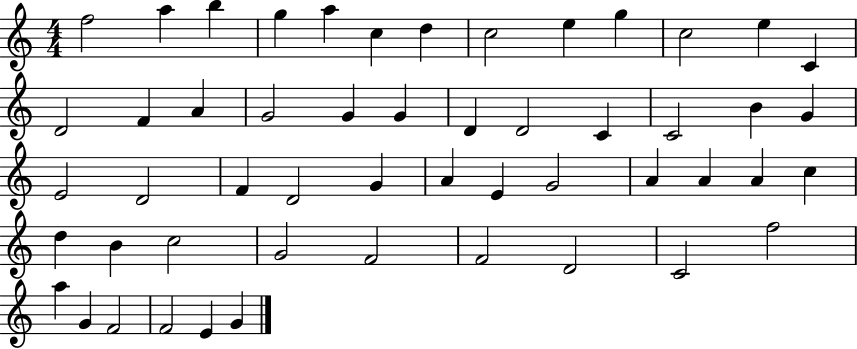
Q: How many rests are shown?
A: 0